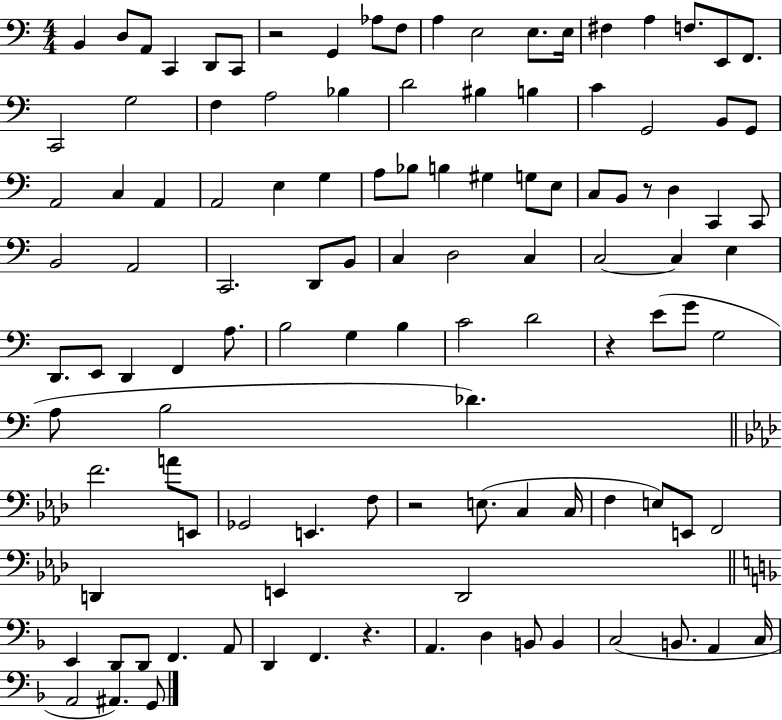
X:1
T:
M:4/4
L:1/8
K:C clef=bass
B,,2 D, A,, C,,2 D,, C,, | z4 G,,2 _A, F, | A,2 E,4 E,3/2 E,/2 | ^F,2 A,2 =F,3/2 E,, =F,,3/2 |
C,,4 G,4 | F,2 A,4 _B,2 | D4 ^B,2 =B,2 | C2 G,,4 B,, G,, |
A,,4 C,2 A,,2 | A,,4 E,2 G,2 | A, _B, =B,2 ^G,2 =G, E, | C, B,, z D,2 C,,2 C,, |
B,,4 A,,4 | C,,6 D,, B,, | C,2 D,4 C,2 | C,4- C,2 E,2 |
D,,3/2 E,, D,,2 F,,2 A,3/2 | B,4 G,2 B,2 | C4 D4 | z2 (E G G,4 |
A, B,4 _D3) ||
K:Ab clef=bass
F6 =A =E,, | _G,,4 =E,,3 F, | z4 (=E,3/2 C,2 C,/2 | F,2 =E,) =E,, F,,4 |
=D,,2 =E,,2 =D,,4 ||
K:F clef=bass
E,,2 D,, D,, F,,3 A,, | D,,2 F,,3 z3 | A,,3 D,2 =B,, =B,,2 | (C,4 =B,,3/2 A,,2 C,/2 |
A,,4 ^A,,3) G,, |]